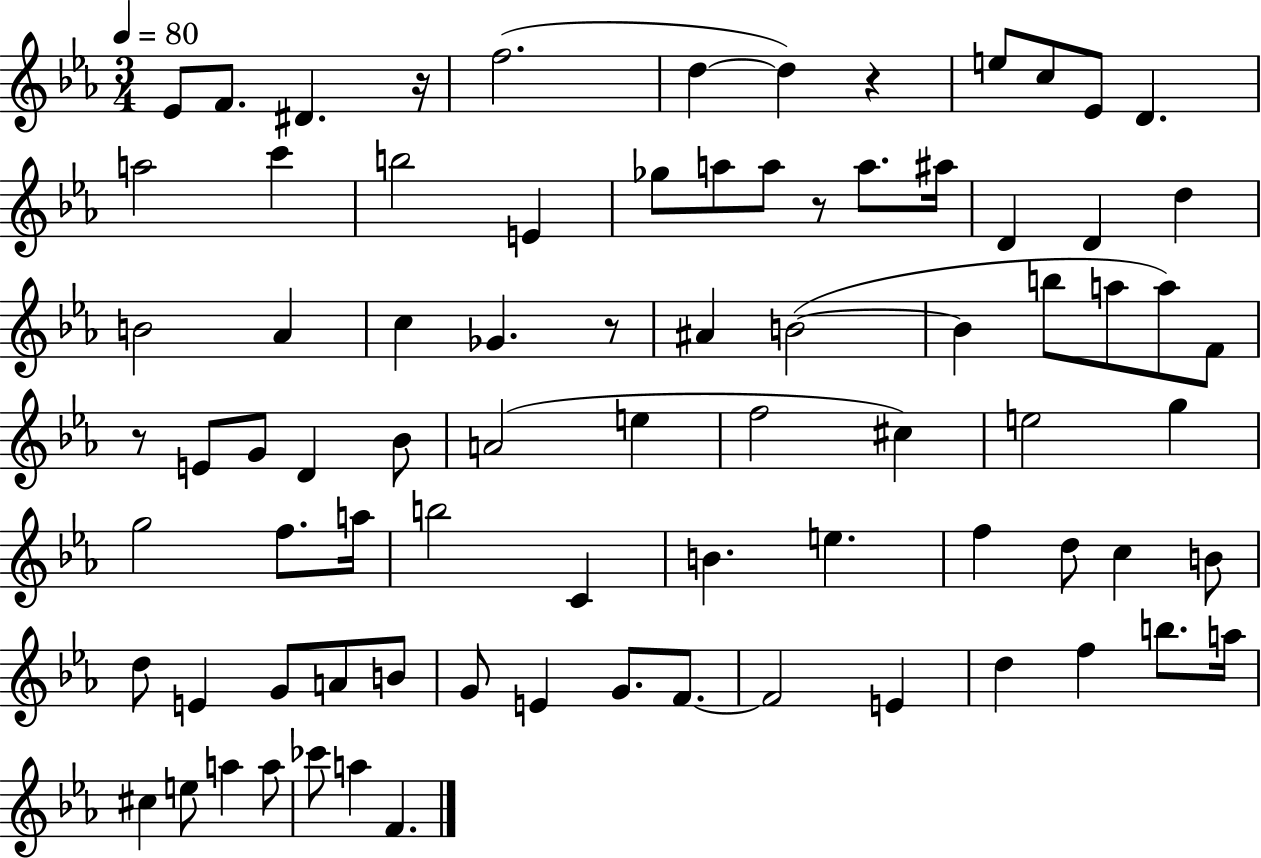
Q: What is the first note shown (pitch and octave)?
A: Eb4